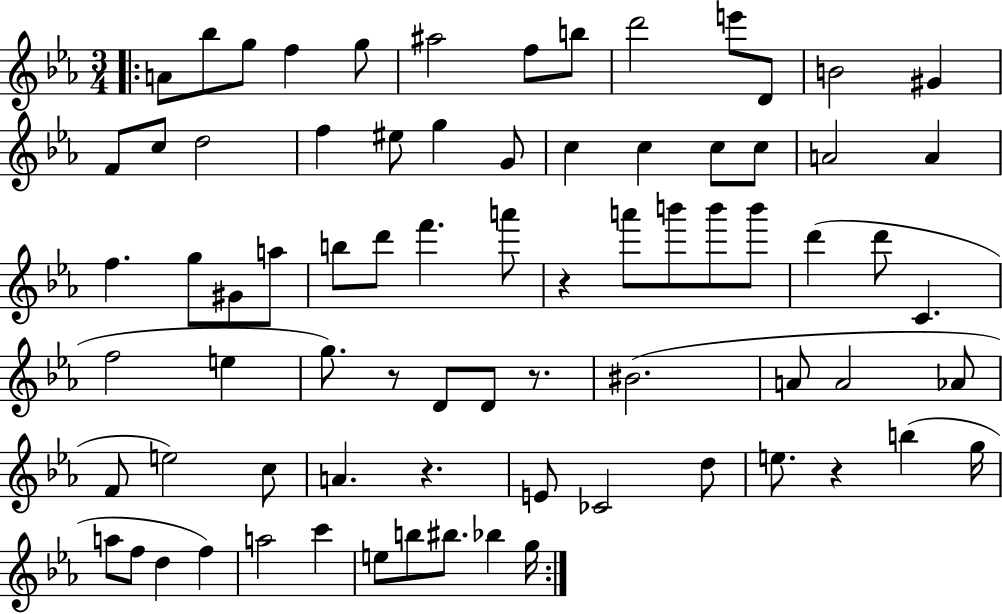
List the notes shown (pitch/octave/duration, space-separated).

A4/e Bb5/e G5/e F5/q G5/e A#5/h F5/e B5/e D6/h E6/e D4/e B4/h G#4/q F4/e C5/e D5/h F5/q E#5/e G5/q G4/e C5/q C5/q C5/e C5/e A4/h A4/q F5/q. G5/e G#4/e A5/e B5/e D6/e F6/q. A6/e R/q A6/e B6/e B6/e B6/e D6/q D6/e C4/q. F5/h E5/q G5/e. R/e D4/e D4/e R/e. B#4/h. A4/e A4/h Ab4/e F4/e E5/h C5/e A4/q. R/q. E4/e Cb4/h D5/e E5/e. R/q B5/q G5/s A5/e F5/e D5/q F5/q A5/h C6/q E5/e B5/e B#5/e. Bb5/q G5/s